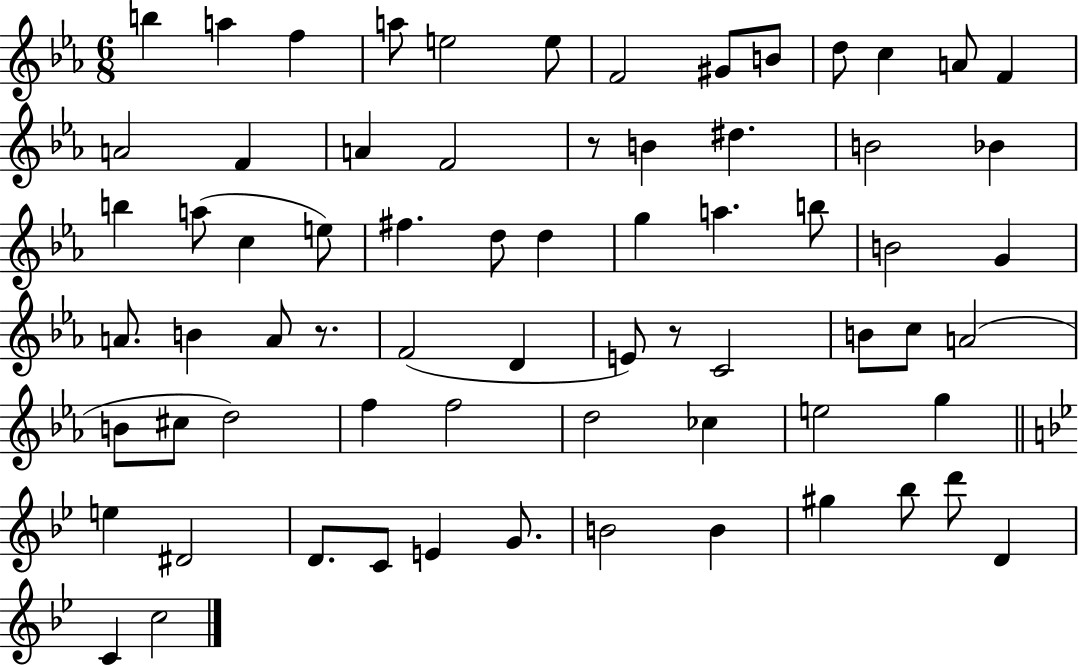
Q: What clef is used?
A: treble